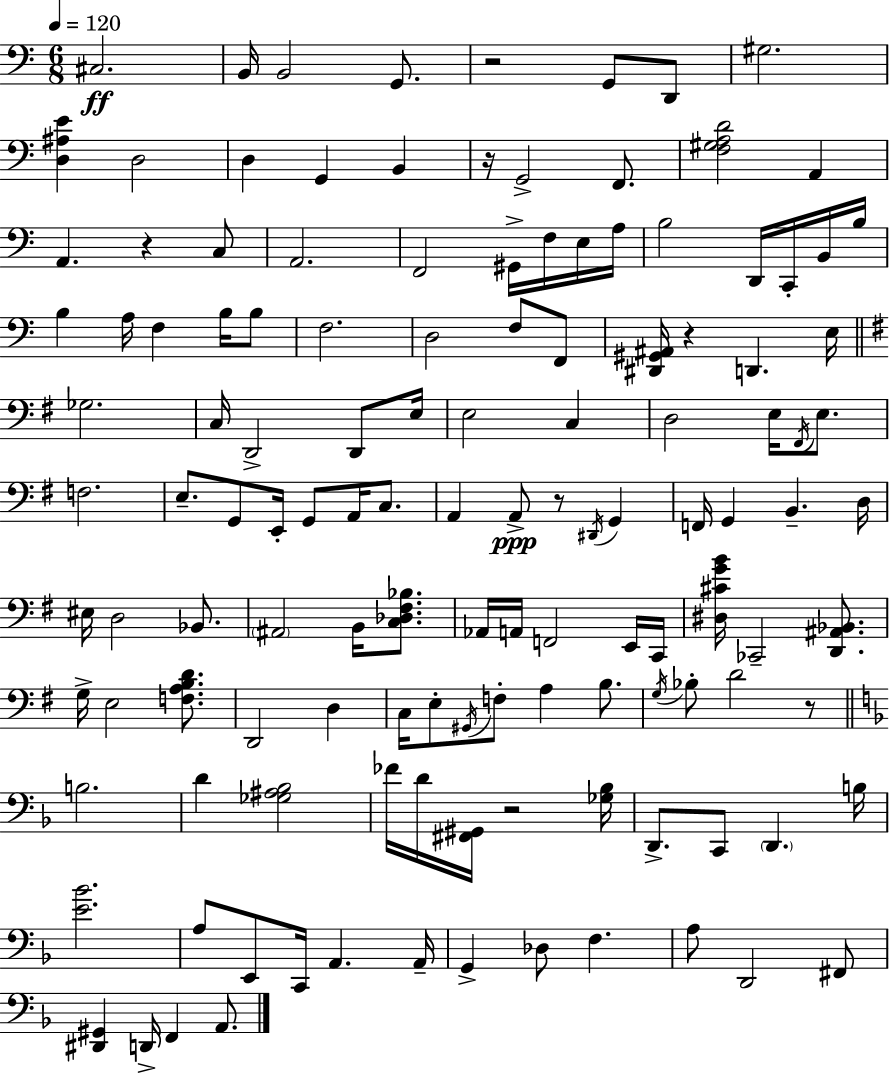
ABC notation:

X:1
T:
M:6/8
L:1/8
Q:1/4=120
K:C clef=bass
!ff!^C,6 | B,,/2 B,,4 G,,3/2 | z4 G,, D,, | ^G,6 |
[D,^A,E]2 D,4 | D,2 G,,2 B,,2 | z/2 !accent!G,,4 F,,3/2 | [F,^G,A,D]4 A,,2 |
A,,3 z2 C, | A,,6 | F,,4 !accent!^G,,/2 F,/2 E,/2 A,/2 | B,4 D,,/2 .C,,/2 B,,/2 B,/2 |
B,2 A,/2 F,2 B,/2 B, | F,6 | D,4 F, F,, | [^D,,^G,,^A,,]/2 z2 =D,,3 E,/2 ||
K:G clef=bass
_G,6 | C,/2 !accent!D,,4 D,, E,/2 | E,4 C,2 | D,4 E,/2 {/F,,/2} E,3/2 |
=F,6 | !tenuto!E,3/2 G,, .E,,/2 G,, A,,/2 C,3/2 | A,,2 !ppp!!accent!A,, z {/^D,,/2} G,,2 | =F,,/2 G,,2 !tenuto!B,,3 D,/2 |
^E,/2 D,4 _B,,3/2 | ^A,,4 B,,/2 [C,_D,F,_B,]3/2 | _A,,/2 =A,,/2 =F,,4 E,,/2 C,,/2 | [^D,^CGB]/2 !tenuto!_C,,4 [=D,,^A,,_B,,]3/2 |
!accent!G,/2 E,4 [=F,A,B,D]3/2 | D,,4 D,2 | C,/2 .E, {/^G,,/2} .=F, A,2 B,3/2 | {/G,/2} ._B, D4 z ||
K:Dm clef=bass
=B,6 | D2 [_G,^A,B,]4 | _F/2 D/2 [^F,,^G,,]/2 z4 [_G,B,]/2 | !accent!D,,3/2 C,, D,,3 =B,/2 |
[EB]6 | A, E,, C,,/2 A,,3 !tenuto!A,,/2 | !accent!G,,2 _D, F,3 | A, D,,4 ^F,, |
[^D,,^G,,]2 !accent!=D,,/2 F,,2 A,,3/2 |]